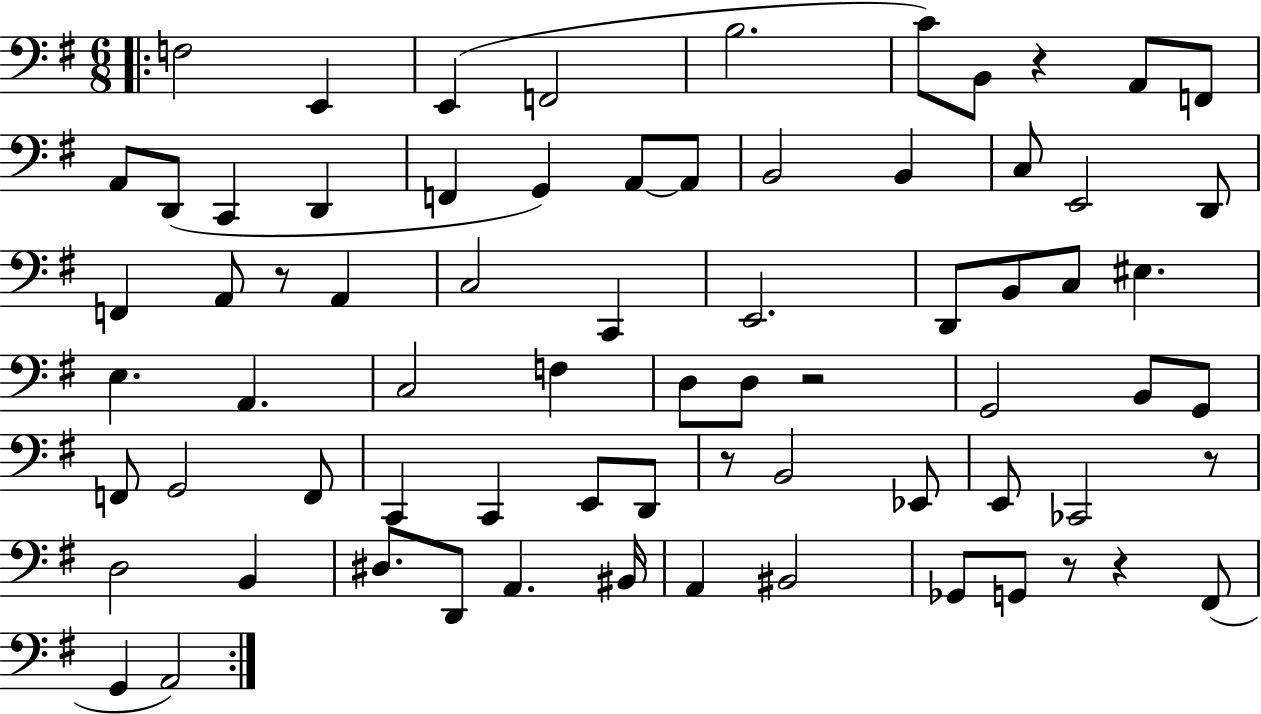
{
  \clef bass
  \numericTimeSignature
  \time 6/8
  \key g \major
  \repeat volta 2 { \bar ".|:" f2 e,4 | e,4( f,2 | b2. | c'8) b,8 r4 a,8 f,8 | \break a,8 d,8( c,4 d,4 | f,4 g,4) a,8~ a,8 | b,2 b,4 | c8 e,2 d,8 | \break f,4 a,8 r8 a,4 | c2 c,4 | e,2. | d,8 b,8 c8 eis4. | \break e4. a,4. | c2 f4 | d8 d8 r2 | g,2 b,8 g,8 | \break f,8 g,2 f,8 | c,4 c,4 e,8 d,8 | r8 b,2 ees,8 | e,8 ces,2 r8 | \break d2 b,4 | dis8. d,8 a,4. bis,16 | a,4 bis,2 | ges,8 g,8 r8 r4 fis,8( | \break g,4 a,2) | }
}